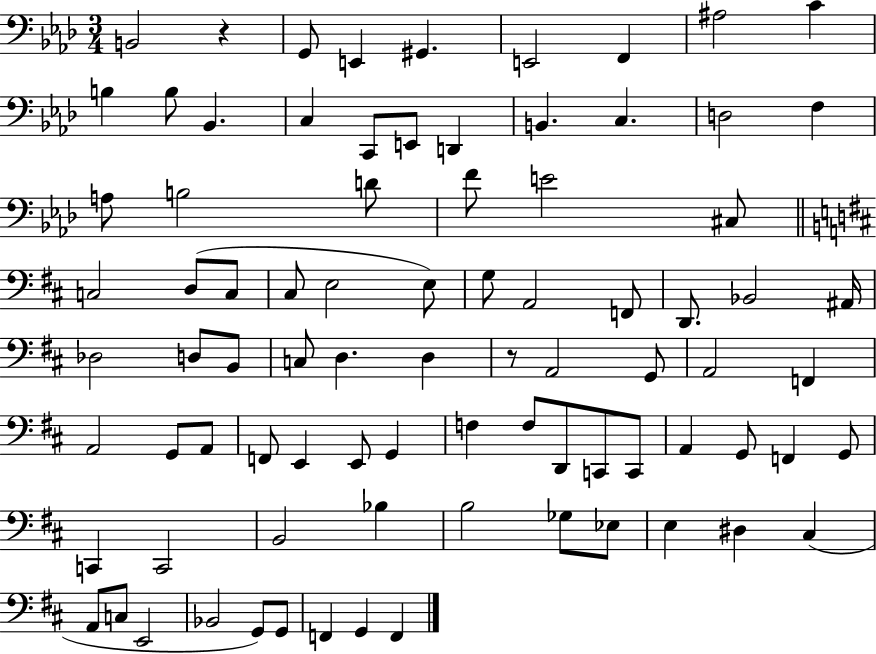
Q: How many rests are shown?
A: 2